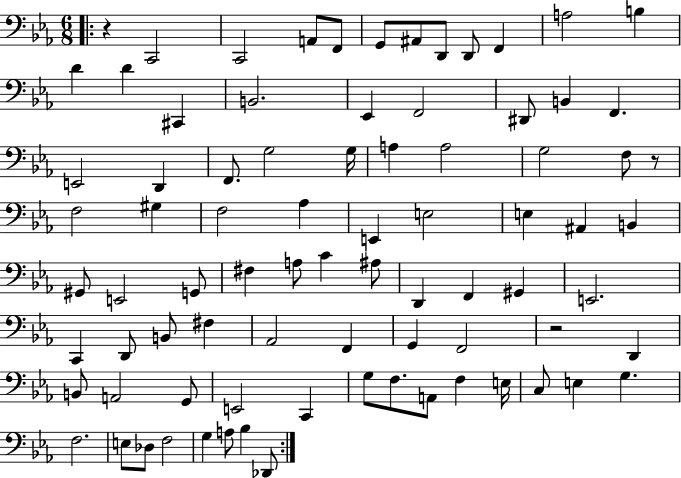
{
  \clef bass
  \numericTimeSignature
  \time 6/8
  \key ees \major
  \repeat volta 2 { \bar ".|:" r4 c,2 | c,2 a,8 f,8 | g,8 ais,8 d,8 d,8 f,4 | a2 b4 | \break d'4 d'4 cis,4 | b,2. | ees,4 f,2 | dis,8 b,4 f,4. | \break e,2 d,4 | f,8. g2 g16 | a4 a2 | g2 f8 r8 | \break f2 gis4 | f2 aes4 | e,4 e2 | e4 ais,4 b,4 | \break gis,8 e,2 g,8 | fis4 a8 c'4 ais8 | d,4 f,4 gis,4 | e,2. | \break c,4 d,8 b,8 fis4 | aes,2 f,4 | g,4 f,2 | r2 d,4 | \break b,8 a,2 g,8 | e,2 c,4 | g8 f8. a,8 f4 e16 | c8 e4 g4. | \break f2. | e8 des8 f2 | g4 a8 bes4 des,8 | }
}